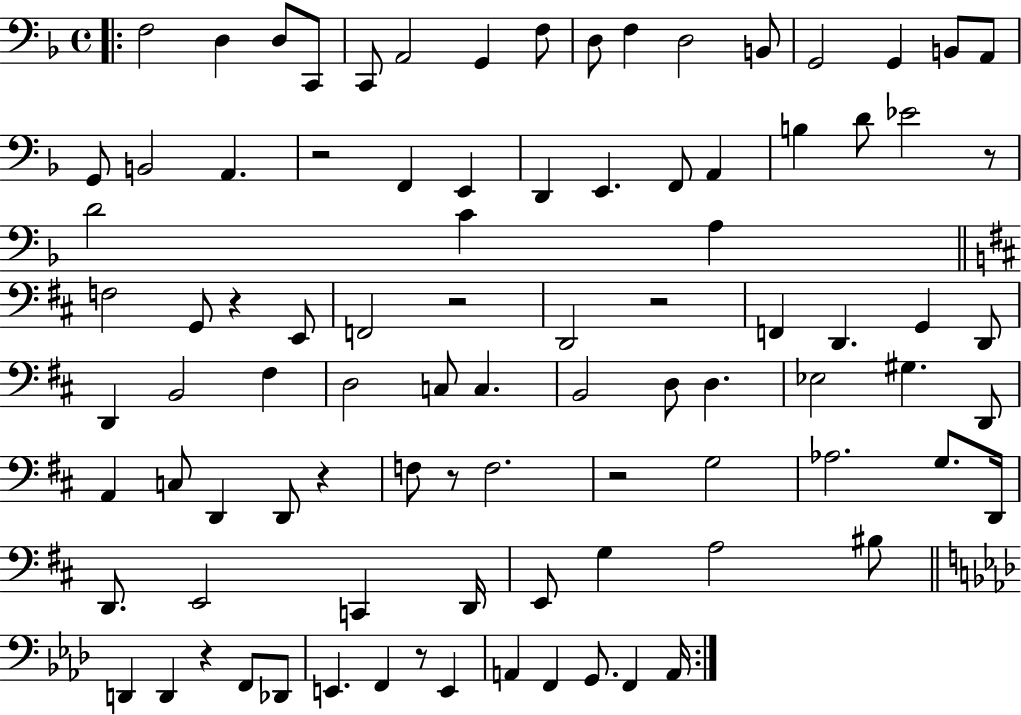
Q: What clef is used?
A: bass